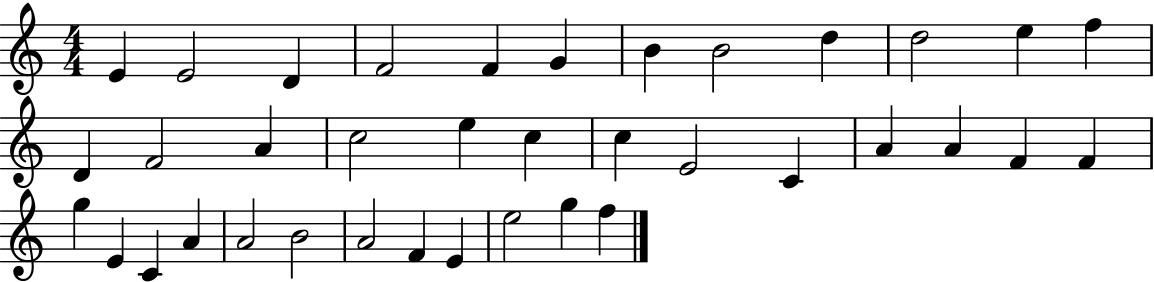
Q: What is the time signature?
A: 4/4